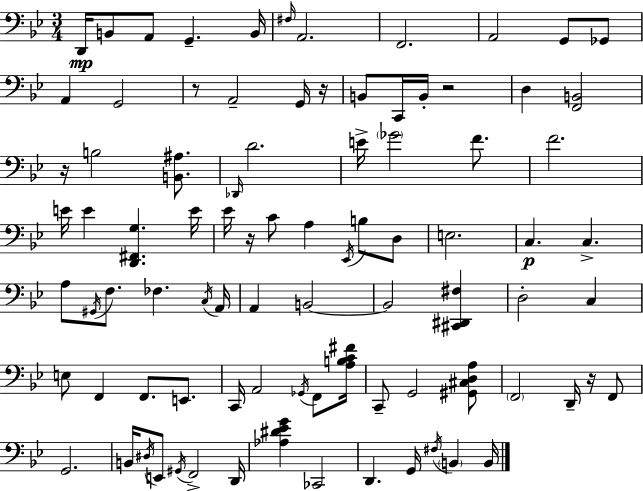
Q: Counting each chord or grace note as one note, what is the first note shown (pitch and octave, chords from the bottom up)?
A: D2